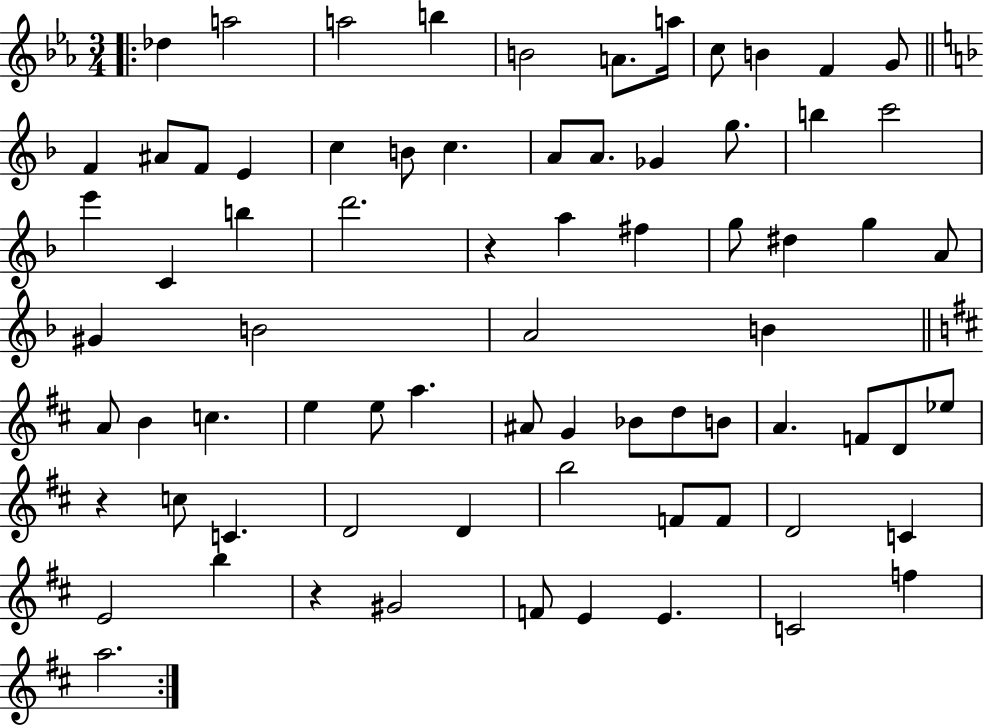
X:1
T:
M:3/4
L:1/8
K:Eb
|: _d2 =a4 | =a4 =b2 | =B4 =A3/2 =a/2 | c =B2 F2 G ||
K:F
F2 ^A F E2 | c2 =B c3 | A A3/2 _G2 =g3/2 | =b2 c'4 |
e'2 C2 =b2 | d'6 | z2 a2 ^f2 | g ^d2 g2 A |
^G2 =B4 | A4 =B2 ||
K:D
A B2 =c3 | e2 e a3 | ^A G2 _B d =B | A3 =F D _e |
z2 =c =C3 | D4 D2 | b4 =F =F | D4 =C2 |
E4 b2 | z2 ^G4 | =F E2 E3 | =C4 =f2 |
a6 :|